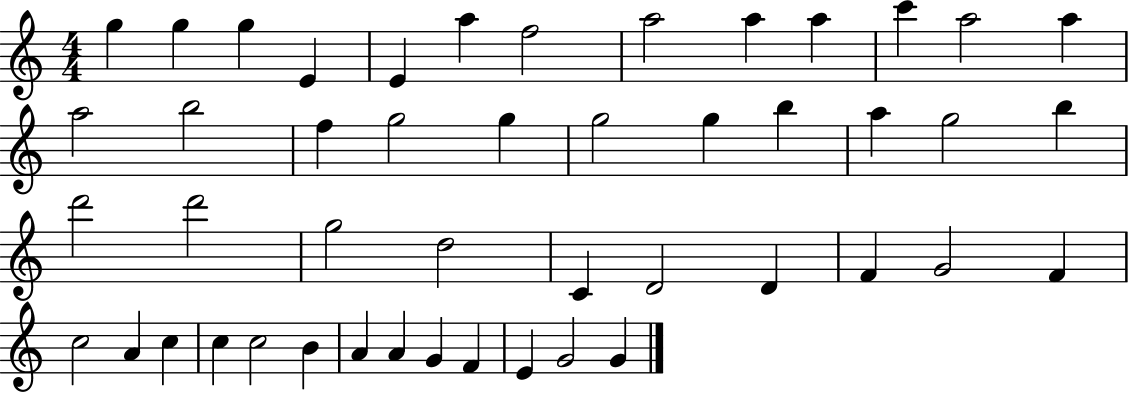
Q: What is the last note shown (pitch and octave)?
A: G4